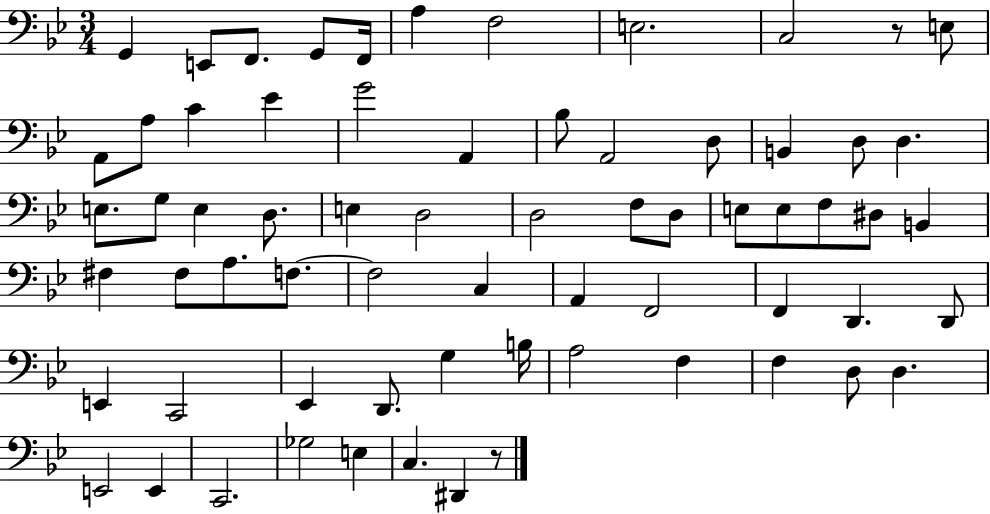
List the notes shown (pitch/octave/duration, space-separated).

G2/q E2/e F2/e. G2/e F2/s A3/q F3/h E3/h. C3/h R/e E3/e A2/e A3/e C4/q Eb4/q G4/h A2/q Bb3/e A2/h D3/e B2/q D3/e D3/q. E3/e. G3/e E3/q D3/e. E3/q D3/h D3/h F3/e D3/e E3/e E3/e F3/e D#3/e B2/q F#3/q F#3/e A3/e. F3/e. F3/h C3/q A2/q F2/h F2/q D2/q. D2/e E2/q C2/h Eb2/q D2/e. G3/q B3/s A3/h F3/q F3/q D3/e D3/q. E2/h E2/q C2/h. Gb3/h E3/q C3/q. D#2/q R/e